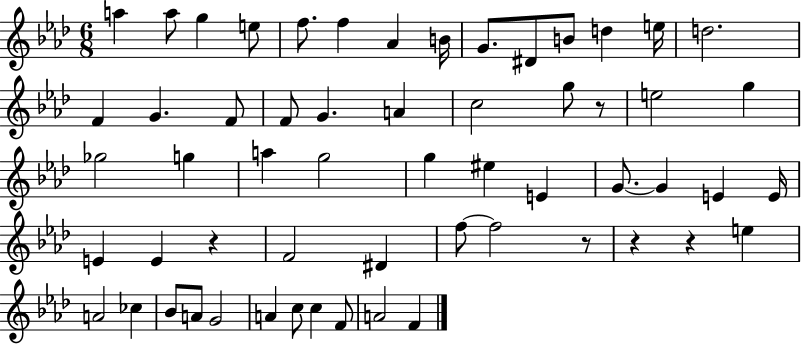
A5/q A5/e G5/q E5/e F5/e. F5/q Ab4/q B4/s G4/e. D#4/e B4/e D5/q E5/s D5/h. F4/q G4/q. F4/e F4/e G4/q. A4/q C5/h G5/e R/e E5/h G5/q Gb5/h G5/q A5/q G5/h G5/q E#5/q E4/q G4/e. G4/q E4/q E4/s E4/q E4/q R/q F4/h D#4/q F5/e F5/h R/e R/q R/q E5/q A4/h Cb5/q Bb4/e A4/e G4/h A4/q C5/e C5/q F4/e A4/h F4/q